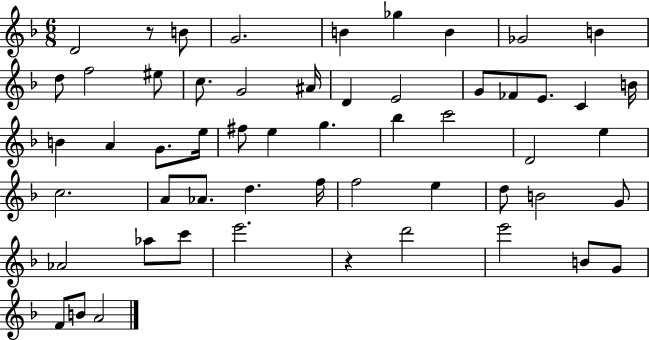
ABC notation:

X:1
T:
M:6/8
L:1/8
K:F
D4 z =B | G6 | =B2 _g2 =B2 | _G4 =B2 |
d f4 ^e | c3/2 G4 ^A/2 | D2 E4 | G _F E3/2 C2 =B/2 |
=B2 A2 G3/2 e/2 | ^f e2 g3 | b2 c'4 | D4 e2 |
c6 | A _A3/2 d3 f/2 | f4 e2 | d =B4 G |
_A4 _a c' | e'6 | z2 d'4 | e'4 =B G |
F =B A4 |]